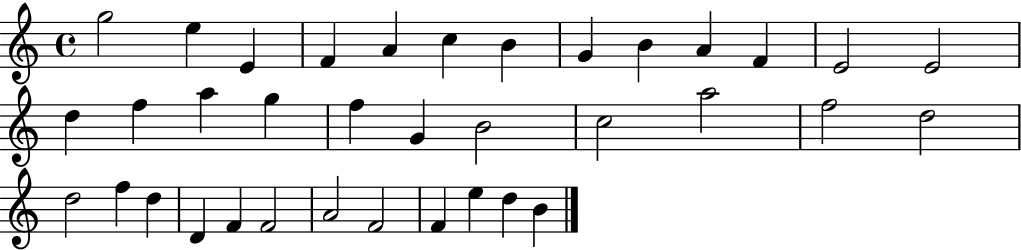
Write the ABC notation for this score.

X:1
T:
M:C
L:1/8
K:C
g4 e2 E2 | F2 A2 c2 B2 | G2 B2 A2 F2 | E4 E4 |
d2 f2 a2 g2 | f2 G2 B4 | c4 a4 | f4 d4 |
d4 f2 d2 | D2 F2 F4 | A4 F4 | F2 e2 d2 B2 |]